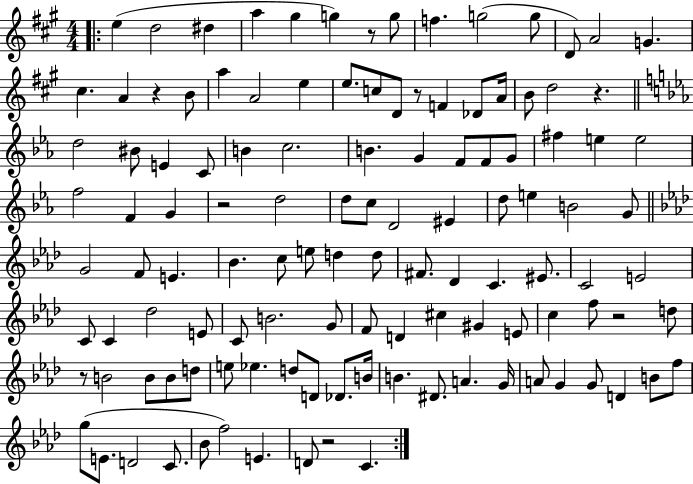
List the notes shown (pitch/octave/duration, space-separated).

E5/q D5/h D#5/q A5/q G#5/q G5/q R/e G5/e F5/q. G5/h G5/e D4/e A4/h G4/q. C#5/q. A4/q R/q B4/e A5/q A4/h E5/q E5/e. C5/e D4/e R/e F4/q Db4/e A4/s B4/e D5/h R/q. D5/h B#4/e E4/q C4/e B4/q C5/h. B4/q. G4/q F4/e F4/e G4/e F#5/q E5/q E5/h F5/h F4/q G4/q R/h D5/h D5/e C5/e D4/h E#4/q D5/e E5/q B4/h G4/e G4/h F4/e E4/q. Bb4/q. C5/e E5/e D5/q D5/e F#4/e. Db4/q C4/q. E#4/e. C4/h E4/h C4/e C4/q Db5/h E4/e C4/e B4/h. G4/e F4/e D4/q C#5/q G#4/q E4/e C5/q F5/e R/h D5/e R/e B4/h B4/e B4/e D5/e E5/e Eb5/q. D5/e D4/e Db4/e. B4/s B4/q. D#4/e. A4/q. G4/s A4/e G4/q G4/e D4/q B4/e F5/e G5/e E4/e. D4/h C4/e. Bb4/e F5/h E4/q. D4/e R/h C4/q.